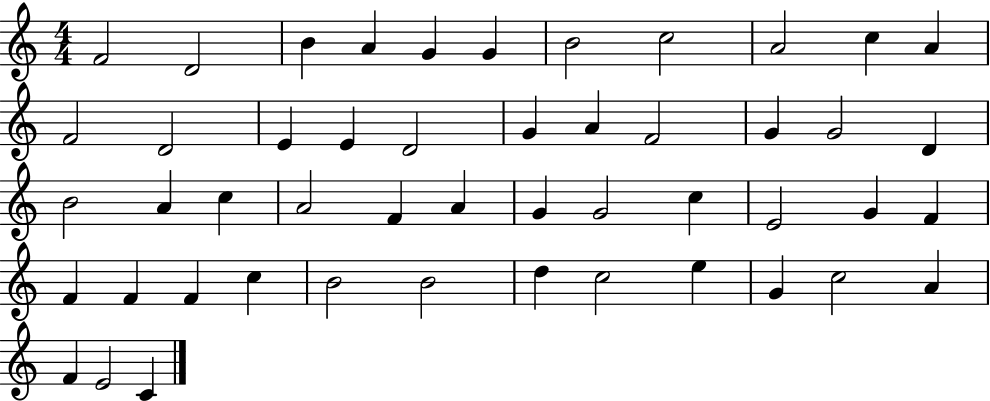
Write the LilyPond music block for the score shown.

{
  \clef treble
  \numericTimeSignature
  \time 4/4
  \key c \major
  f'2 d'2 | b'4 a'4 g'4 g'4 | b'2 c''2 | a'2 c''4 a'4 | \break f'2 d'2 | e'4 e'4 d'2 | g'4 a'4 f'2 | g'4 g'2 d'4 | \break b'2 a'4 c''4 | a'2 f'4 a'4 | g'4 g'2 c''4 | e'2 g'4 f'4 | \break f'4 f'4 f'4 c''4 | b'2 b'2 | d''4 c''2 e''4 | g'4 c''2 a'4 | \break f'4 e'2 c'4 | \bar "|."
}